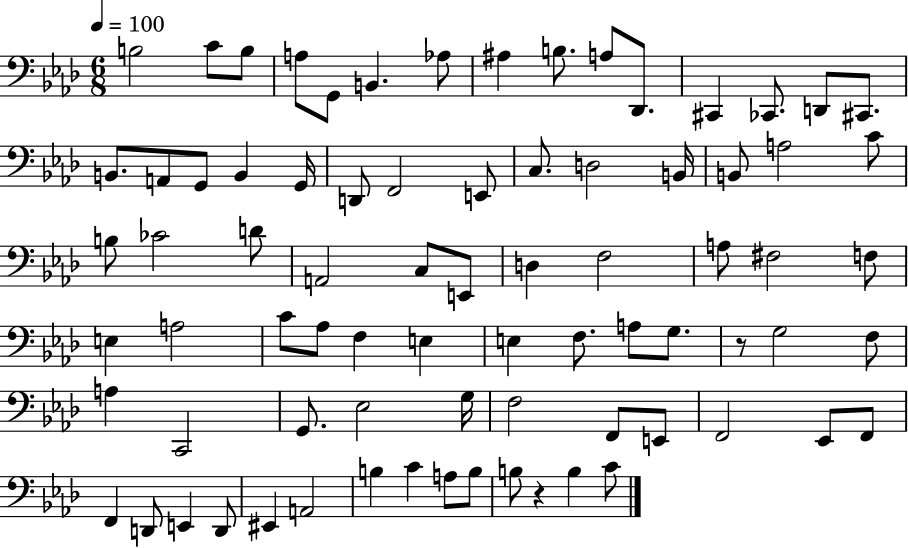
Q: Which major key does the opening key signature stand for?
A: Ab major